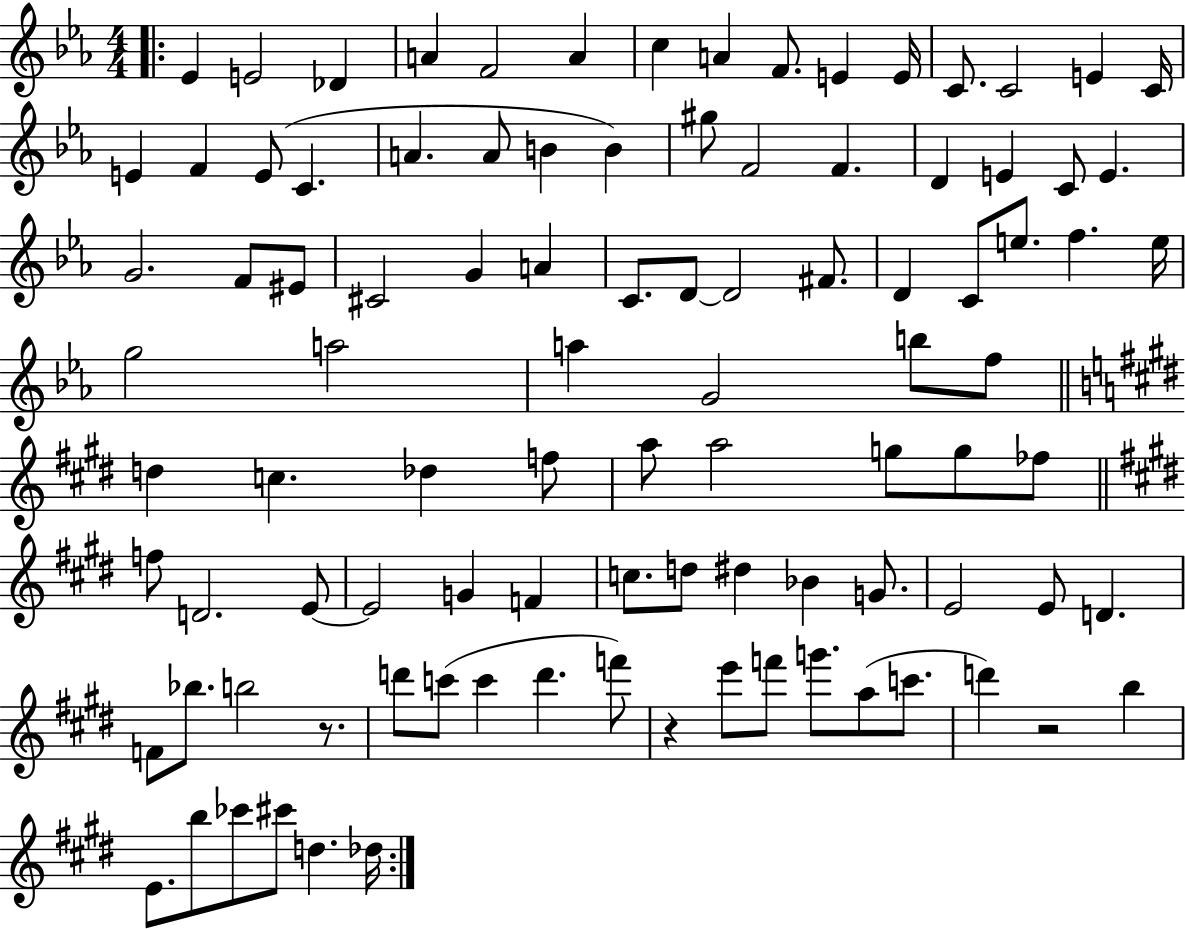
{
  \clef treble
  \numericTimeSignature
  \time 4/4
  \key ees \major
  \repeat volta 2 { \bar ".|:" ees'4 e'2 des'4 | a'4 f'2 a'4 | c''4 a'4 f'8. e'4 e'16 | c'8. c'2 e'4 c'16 | \break e'4 f'4 e'8( c'4. | a'4. a'8 b'4 b'4) | gis''8 f'2 f'4. | d'4 e'4 c'8 e'4. | \break g'2. f'8 eis'8 | cis'2 g'4 a'4 | c'8. d'8~ d'2 fis'8. | d'4 c'8 e''8. f''4. e''16 | \break g''2 a''2 | a''4 g'2 b''8 f''8 | \bar "||" \break \key e \major d''4 c''4. des''4 f''8 | a''8 a''2 g''8 g''8 fes''8 | \bar "||" \break \key e \major f''8 d'2. e'8~ | e'2 g'4 f'4 | c''8. d''8 dis''4 bes'4 g'8. | e'2 e'8 d'4. | \break f'8 bes''8. b''2 r8. | d'''8 c'''8( c'''4 d'''4. f'''8) | r4 e'''8 f'''8 g'''8. a''8( c'''8. | d'''4) r2 b''4 | \break e'8. b''8 ces'''8 cis'''8 d''4. des''16 | }
}